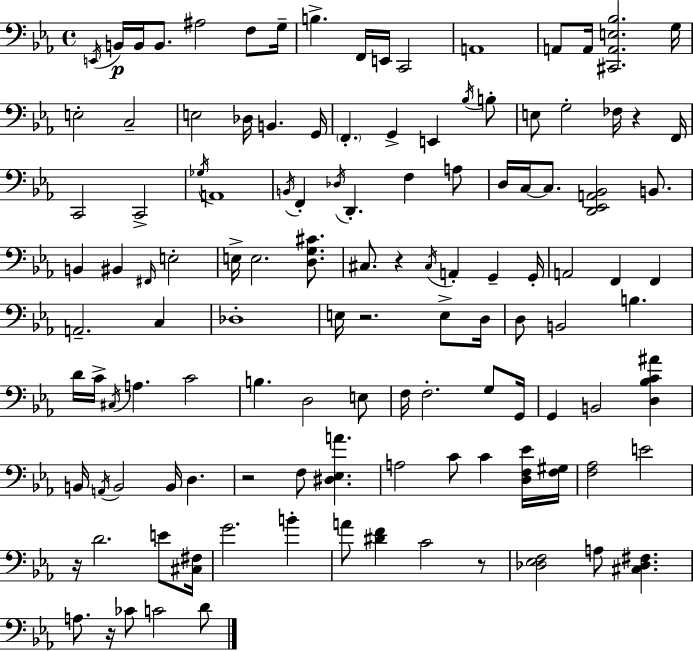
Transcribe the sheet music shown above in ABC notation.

X:1
T:
M:C
L:1/8
K:Cm clef=bass
{/=E,,/2} !p!=B,,/2 =B,,/2 =B,,3/2 ^A,4 F, !tenuto!G,/2 | !accent!=B,3 F,,/2 =E,,/2 C,,4 | =A,,8 | =A,, =A,,/2 [^C,,=A,,=E,B,]6 G,/2 |
.=E,4 !tenuto!C,4 | =E,4 _D,/2 =B,,3 G,,/2 | .F,,3 !accent!G,,2 =E,,2 {/B,/2} .=B, | =E, .G,4 _F,/2 z2 =F,,/2 |
C,,4 !accent!C,,4 | {/_G,/2} =A,,8 | {/=B,,/2} .F,,2 {/_D,/2} .=D,,3 F,2 =A, | D,/2 C,/2- C,3/2 [D,,E,,=A,,B,,]4 =B,,3/2 |
=B,,2 ^B,,2 {^F,,/2} .=E,4 | !accent!=E,/2 =E,6 [D,G,^C]3/2 | ^C,3/2 z2 {/^C,/2} .=A,,2 !tenuto!G,,2 .G,,/2 | =A,,4 F,,2 F,,2 |
!tenuto!=A,,6 C,2 | ._D,8 | =E,/2 z6 !accent!=E, D,/2 | D, =B,,4 =B,3 |
D/2 !accent!C/2 {/^C,/2} =A,3 =C4 | =B,3 D,4 =E, | F,/2 .F,6 G, G,,/2 | G,,2 =B,,4 [D,_B,C^A]2 |
=B,,/2 {/=A,,/2} =B,,4 =B,,/2 D,3 | z4 F, [^D,E,=A]3 | =A,4 C C2 [D,F,E]/2 [F,^G,]/2 | [F,A,]4 =E4 |
z/2 D6 =E [^C,^F,]/2 | G6 .=B2 | =A [^DF]2 C4 z | [_D,E,F,]4 =A, [^C,_D,^F,]3 |
=A,3/2 z/2 _C =C4 D |]